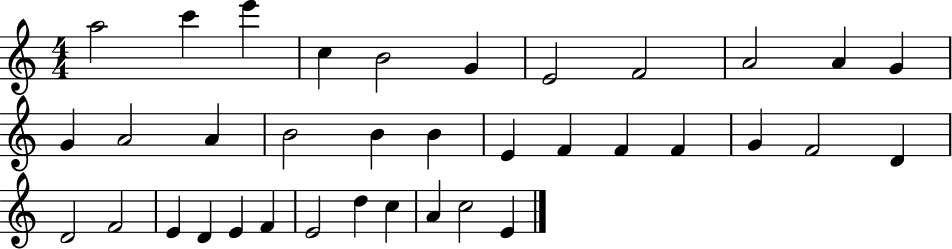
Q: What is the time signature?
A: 4/4